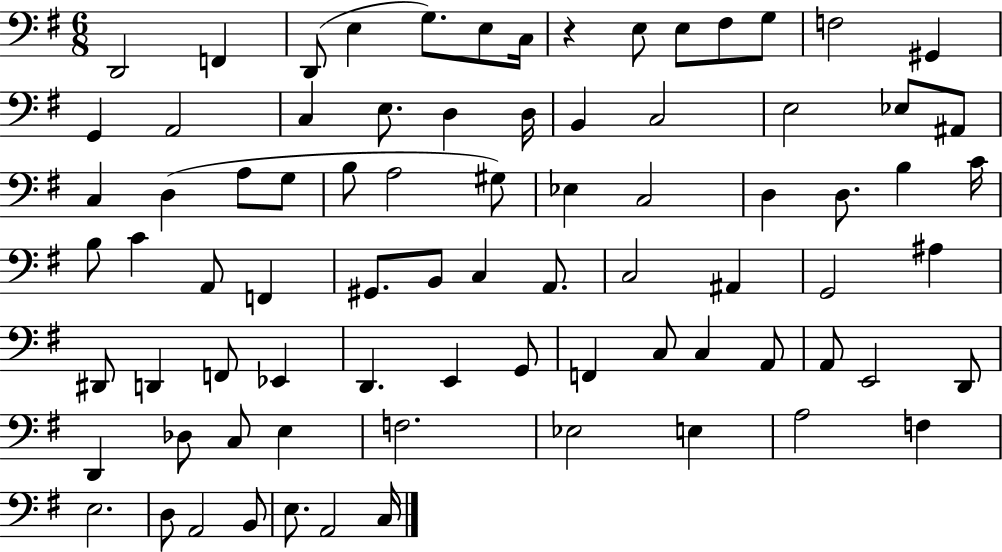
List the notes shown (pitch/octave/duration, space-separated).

D2/h F2/q D2/e E3/q G3/e. E3/e C3/s R/q E3/e E3/e F#3/e G3/e F3/h G#2/q G2/q A2/h C3/q E3/e. D3/q D3/s B2/q C3/h E3/h Eb3/e A#2/e C3/q D3/q A3/e G3/e B3/e A3/h G#3/e Eb3/q C3/h D3/q D3/e. B3/q C4/s B3/e C4/q A2/e F2/q G#2/e. B2/e C3/q A2/e. C3/h A#2/q G2/h A#3/q D#2/e D2/q F2/e Eb2/q D2/q. E2/q G2/e F2/q C3/e C3/q A2/e A2/e E2/h D2/e D2/q Db3/e C3/e E3/q F3/h. Eb3/h E3/q A3/h F3/q E3/h. D3/e A2/h B2/e E3/e. A2/h C3/s